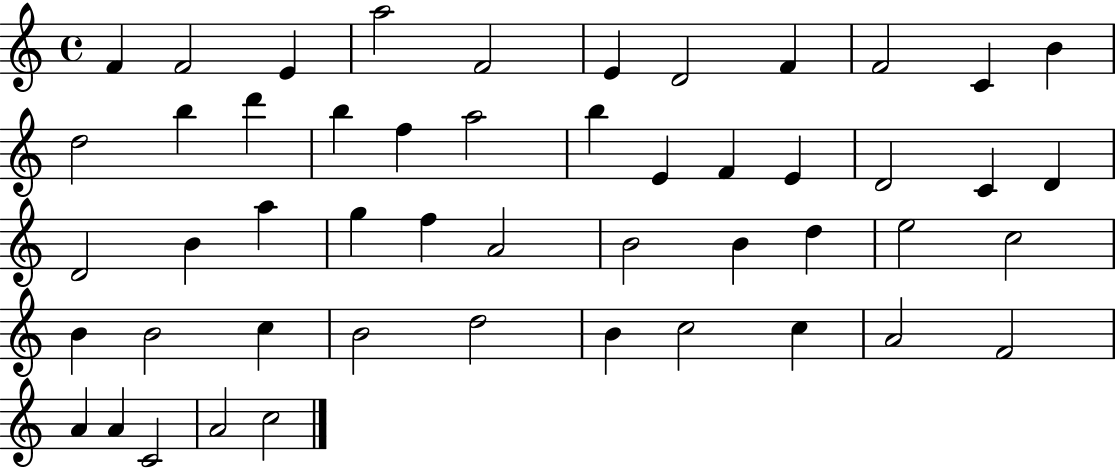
F4/q F4/h E4/q A5/h F4/h E4/q D4/h F4/q F4/h C4/q B4/q D5/h B5/q D6/q B5/q F5/q A5/h B5/q E4/q F4/q E4/q D4/h C4/q D4/q D4/h B4/q A5/q G5/q F5/q A4/h B4/h B4/q D5/q E5/h C5/h B4/q B4/h C5/q B4/h D5/h B4/q C5/h C5/q A4/h F4/h A4/q A4/q C4/h A4/h C5/h